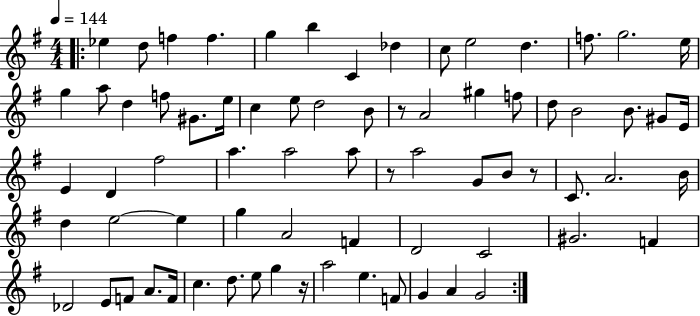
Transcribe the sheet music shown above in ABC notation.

X:1
T:
M:4/4
L:1/8
Q:1/4=144
K:G
|: _e2 d =f2 =f3 | g2 b2 C2 _d2 | c e4 d3 | =f3/2 g6 e/2 |
g2 a d2 =f ^G3/2 e/2 | c2 e d4 B | z A4 ^g2 =f | d B4 B3/2 ^G E/2 |
E2 D2 f4 | a3 a4 a | z a4 G B z | C3/2 A6 B/2 |
d2 e4- e2 | g2 A4 =F2 | D4 C4 | ^G6 =F2 |
_D4 E =F A3/2 =F/2 | c3 d3/2 e g2 z/2 | a4 e3 =F | G2 A2 G4 :|